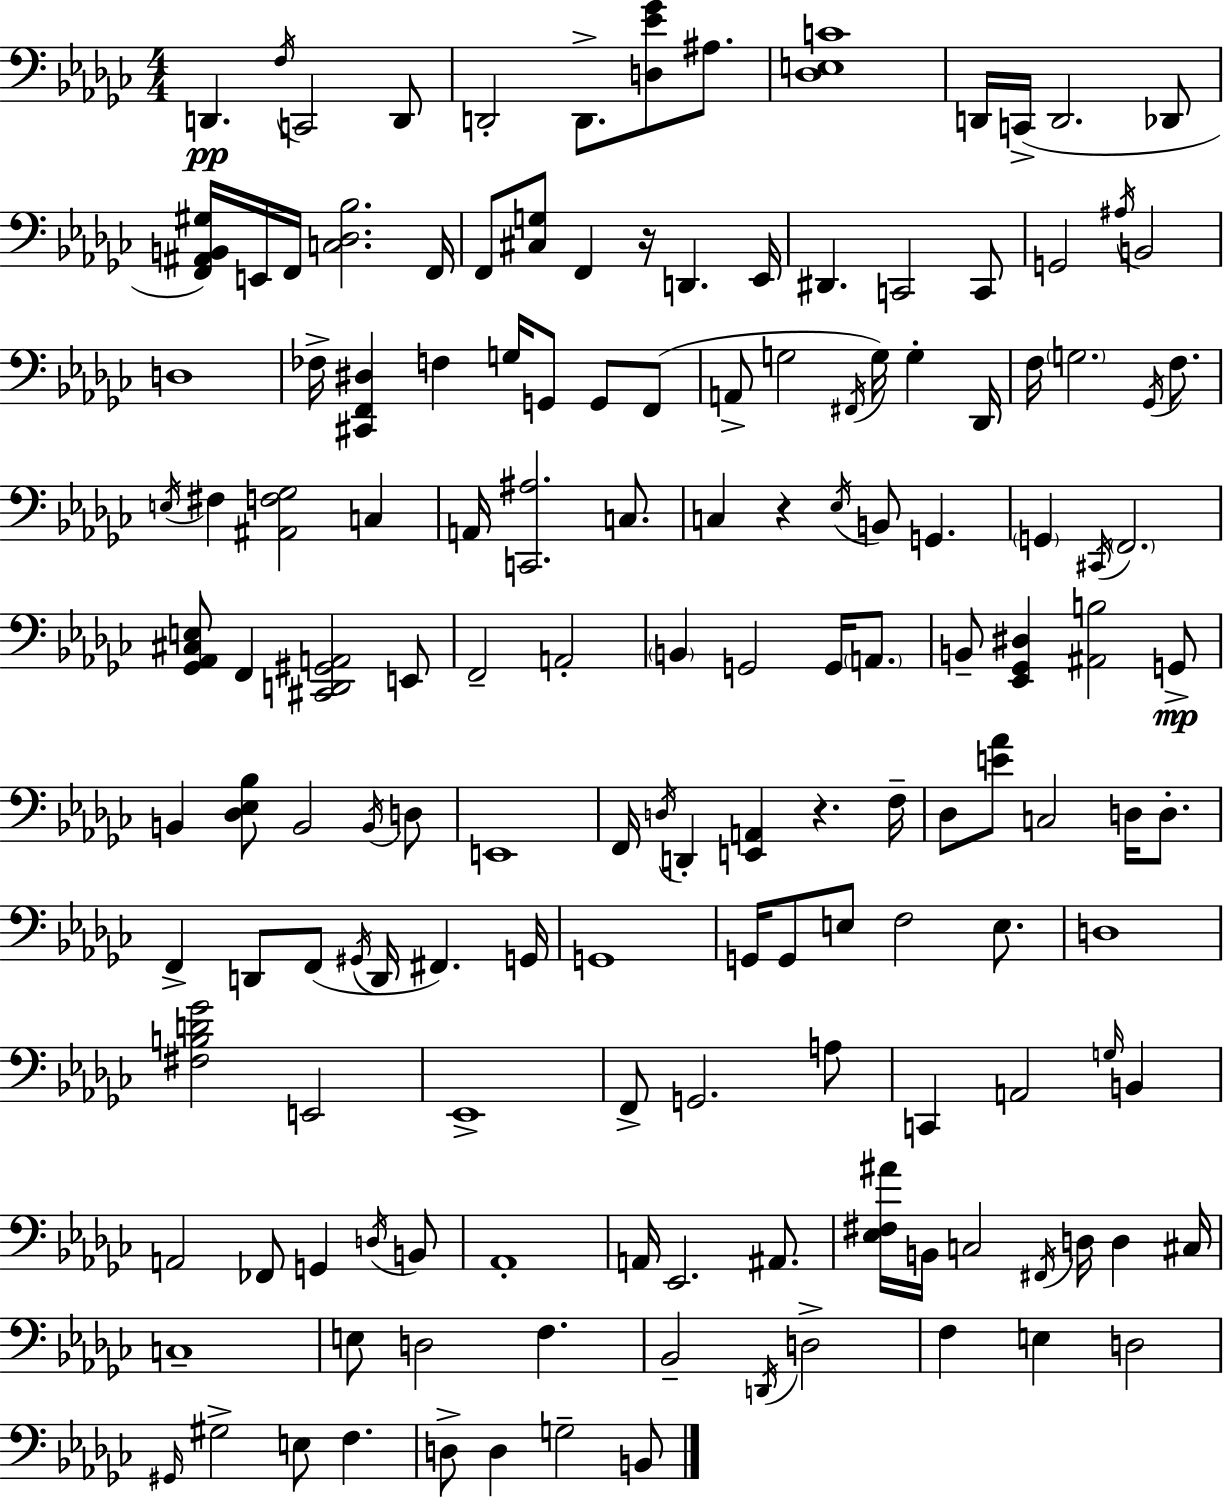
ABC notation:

X:1
T:
M:4/4
L:1/8
K:Ebm clef=bass
!pp!=D,,3 {/F,/2} =C,,4 =D,, | .=D,,4 !accent!=D,,3/2 [=D,EG] ^A,3/2 | [D,=E,=C]8 | =D,,/2 (!accent!=C,,/2 =D,,6 _D,, |
[F,,^A,,=B,,^G,]/2) =E,,/2 F,,/2 [=C,D,_B,]6 F,,/2 | F,, [^C,=G,] F,,2 z/2 =D,,3 E,,/2 | ^D,,3 =C,,4 =C,, | =G,,4 {/^A,/2} =B,,4 |
=D,8 | !accent!_F,/2 [^C,,=F,,^D,]2 =F,2 =G,/2 =G,, =G,, (=F,, | !accent!=A,, =G,4 {/^F,,/2} =G,/2) .=G,2 D,,/2 | F,/2 =G,6 {/_G,,/2} F,3/2 |
{/=E,/2} ^F,2 [^A,,=F,G,]4 =C,2 | =A,,/2 [=C,,^A,]6 =C,3/2 | =C,2 z2 {/E,/2} =B,, =G,,3 | =G,,2 {/^C,,/2} F,,6 |
[G,,A,,^C,=E,] F,,2 [^C,,=D,,^G,,=A,,]4 =E,, | !tenuto!F,,4 .=A,,4 | =B,,2 =G,,4 =G,,/2 =A,,3/2 | !tenuto!=B,, [E,,G,,^D,]2 [^A,,=B,]4 !mp!!accent!=G,, |
=B,,2 [D,E,_B,] =B,,4 {/=B,,/2} =D, | =E,,8 | F,,/2 {/=D,/2} .=D,,2 [=E,,=A,,]2 z3 !tenuto!F,/2 | D, [=EA] =C,4 =D,/2 .=D,3/2 |
!accent!F,,2 =D,, (F,, {/^G,,/2} =D,,/2 ^F,,3) =G,,/2 | =G,,8 | =G,,/2 =G,, =E, F,4 =E,3/2 | =D,8 |
[^F,=B,=DG]4 =E,,4 | !accent!E,,8 | !accent!F,, =G,,6 =A, | =C,,2 =A,,4 {=G,/2} =B,,2 |
=A,,4 _F,, =G,,2 {/=D,/2} =B,, | .A,,8 | =A,,/2 E,,6 ^A,,3/2 | [E,^F,^A]/2 =B,,/2 =C,4 {/^F,,/2} =D,/2 =D,2 ^C,/2 |
!tenuto!=C,8 | =E, =D,4 F,3 | !tenuto!B,,4 {/=D,,/2} !accent!=D,4 | F,2 =E,2 =D,4 |
{^G,,/2} !accent!^G,4 =E, F,3 | !accent!=D, =D,2 !tenuto!=G,4 =B,, |]